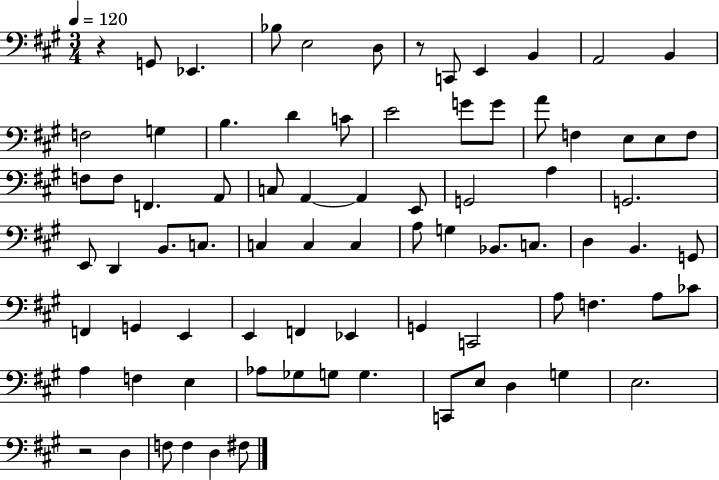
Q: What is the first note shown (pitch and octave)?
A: G2